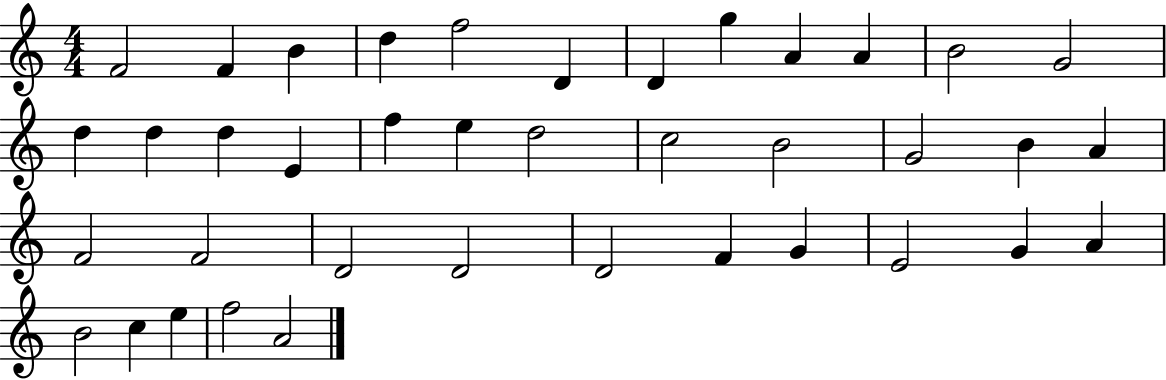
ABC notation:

X:1
T:
M:4/4
L:1/8
K:C
F4 F2 B2 | d2 f4 D2 | D2 g2 A2 A2 | B4 G4 |
d2 d2 d2 E2 | f2 e2 d4 | c4 B4 | G4 B2 A2 |
F4 F4 | D4 D4 | D4 F2 G2 | E4 G2 A2 |
B4 c2 e2 | f4 A4 |]